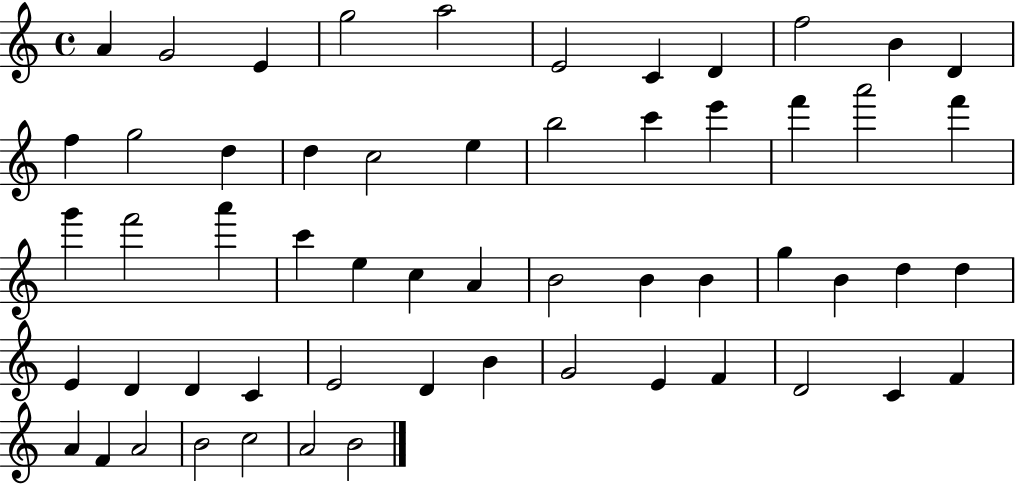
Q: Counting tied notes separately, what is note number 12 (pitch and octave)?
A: F5